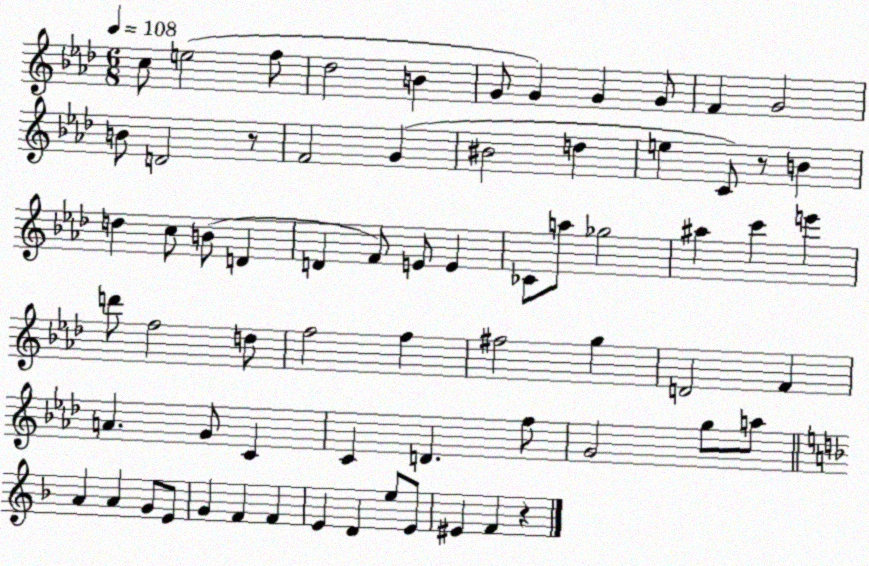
X:1
T:
M:6/8
L:1/8
Q:1/4=108
K:Ab
c (=e4 f | d4 =B2 | G G2) G2 G | F2 G4 |
=B =D4 z | F4 (G2 | ^B4 =d2 | =e2 C) z =B2 |
=d2 c (=B =D2 | =D2 F) =E =E2 | _C =a _g4 | ^a2 c'2 =e'2 |
=d' f4 =d | f4 f2 | ^f4 g2 | =D4 F2 |
=A3 G C2 | C2 =D3 f | G4 g =a ||
K:F
A2 A2 G E | G2 F2 F2 | E2 D2 e E | ^E2 F2 z2 |]